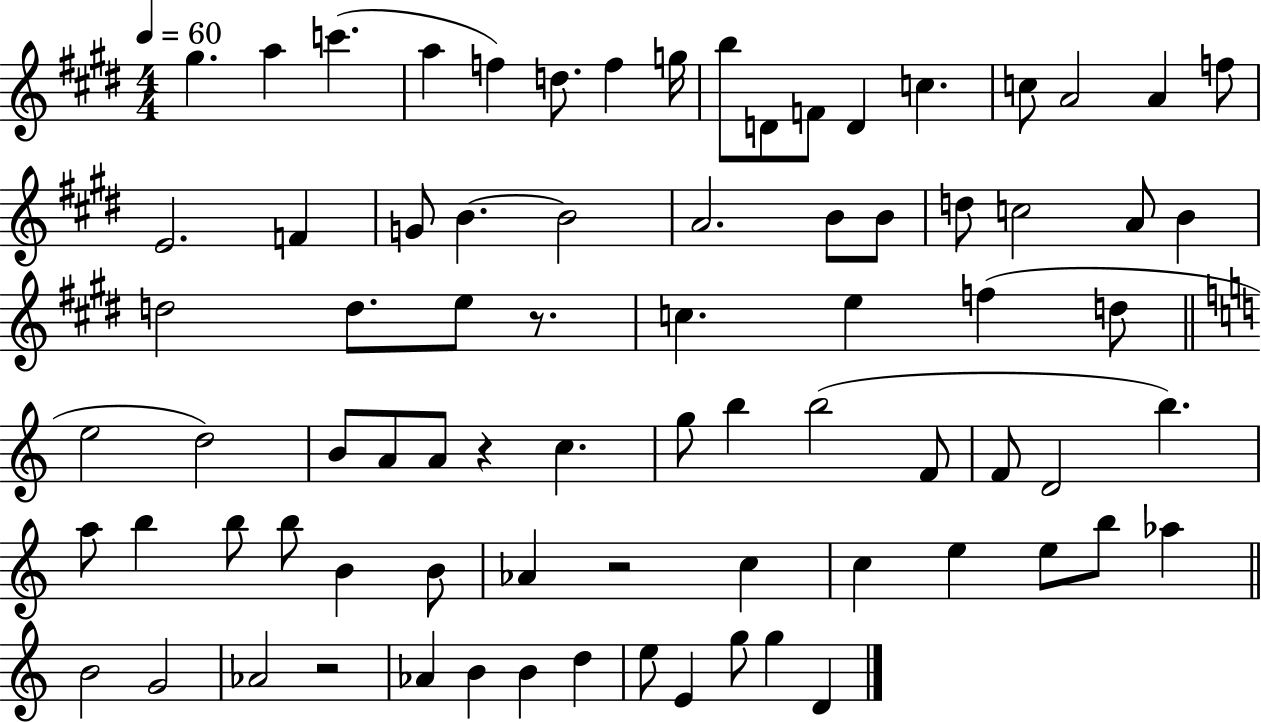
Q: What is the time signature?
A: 4/4